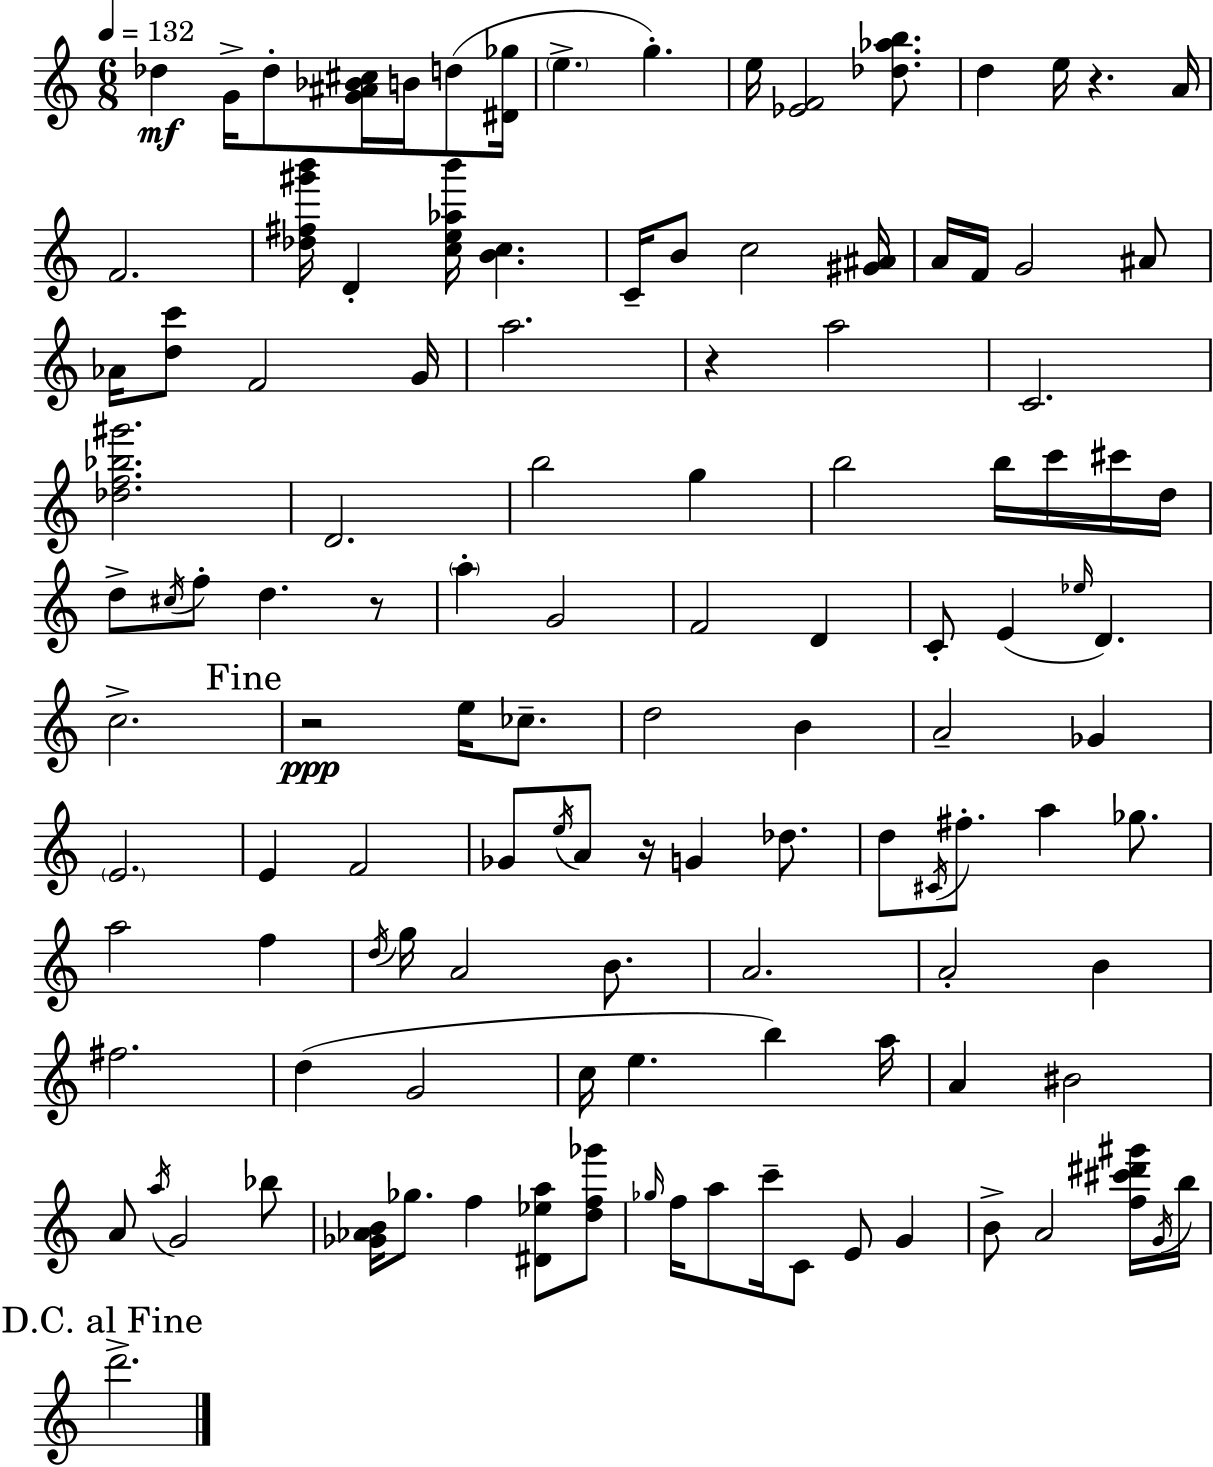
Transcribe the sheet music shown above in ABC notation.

X:1
T:
M:6/8
L:1/8
Q:1/4=132
K:C
!mf!_d2 !accent!G/2 ._d [G^A_B^c]/2 =B/2 (=d [^D_g]/2 | !accent!e3 .g3) | e/2 [_EF]4 [_d_ab]3/2 | d2 e/2 z3 A/2 |
F6 | [_d^f^g'b']/2 .=D2 [ce_ab']/2 [Bc]3 | !tenuto!C/2 B c4 [^G^A]/2 | A/2 F/2 G4 ^A |
_A/2 [dc'] F4 G/2 | a6 | z2 a4 | C6 |
[_df_b^g']6 | D6 | b4 g2 | b4 b/2 c'/2 ^c'/2 d/2 |
!accent!d {/^c/2} .f d3 z | .a2 G4 | F4 D2 | .C (E2 {_e/2} D3) |
!accent!c6 "^Fine"| !ppp!z4 e/2 !tenuto!_c3/2 | d4 B2 | !tenuto!A4 _G2 |
E6 | E2 F4 | _G {/e/2} A z/2 =G2 _d3/2 | d {/^C/2} .^f3/2 a2 _g3/2 |
a4 f2 | {/d/2} g/2 A4 B3/2 | A6 | .A4 B2 |
^f6 | (d2 G4 | c/2 e3 b2) a/2 | A2 ^B4 |
A {/a/2} G4 _b | [_G_AB]/2 _g3/2 f2 [^D_e=a] [=df_g'] | {_g/2} f/2 a !tenuto!c'/2 C E =G2 | !accent!B A4 [f^c'^d'^g']/2 {/=G/2} b/2 |
!accent!d'6 "^D.C. al Fine"|]